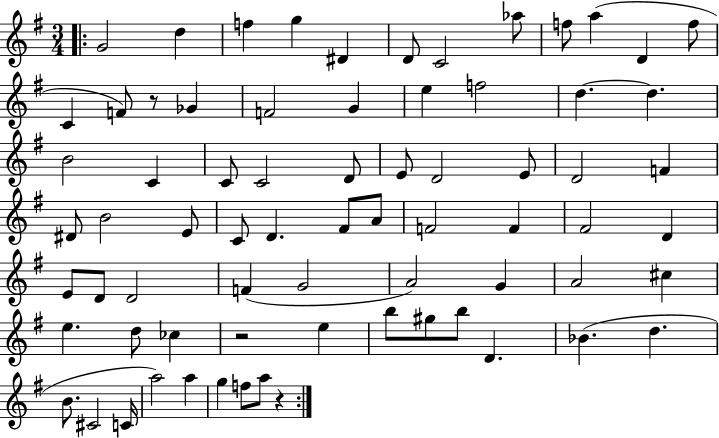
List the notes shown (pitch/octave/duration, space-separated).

G4/h D5/q F5/q G5/q D#4/q D4/e C4/h Ab5/e F5/e A5/q D4/q F5/e C4/q F4/e R/e Gb4/q F4/h G4/q E5/q F5/h D5/q. D5/q. B4/h C4/q C4/e C4/h D4/e E4/e D4/h E4/e D4/h F4/q D#4/e B4/h E4/e C4/e D4/q. F#4/e A4/e F4/h F4/q F#4/h D4/q E4/e D4/e D4/h F4/q G4/h A4/h G4/q A4/h C#5/q E5/q. D5/e Cb5/q R/h E5/q B5/e G#5/e B5/e D4/q. Bb4/q. D5/q. B4/e. C#4/h C4/s A5/h A5/q G5/q F5/e A5/e R/q